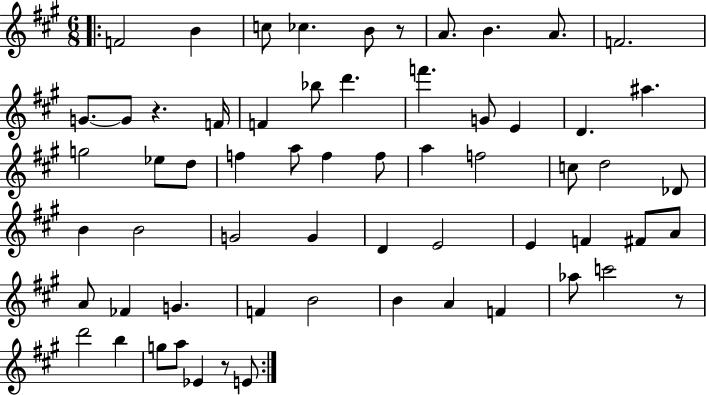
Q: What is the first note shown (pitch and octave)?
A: F4